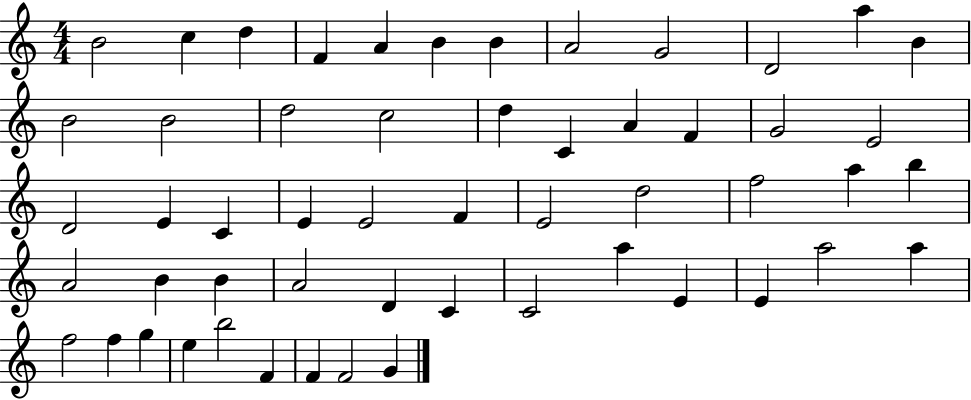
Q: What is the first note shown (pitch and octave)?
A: B4